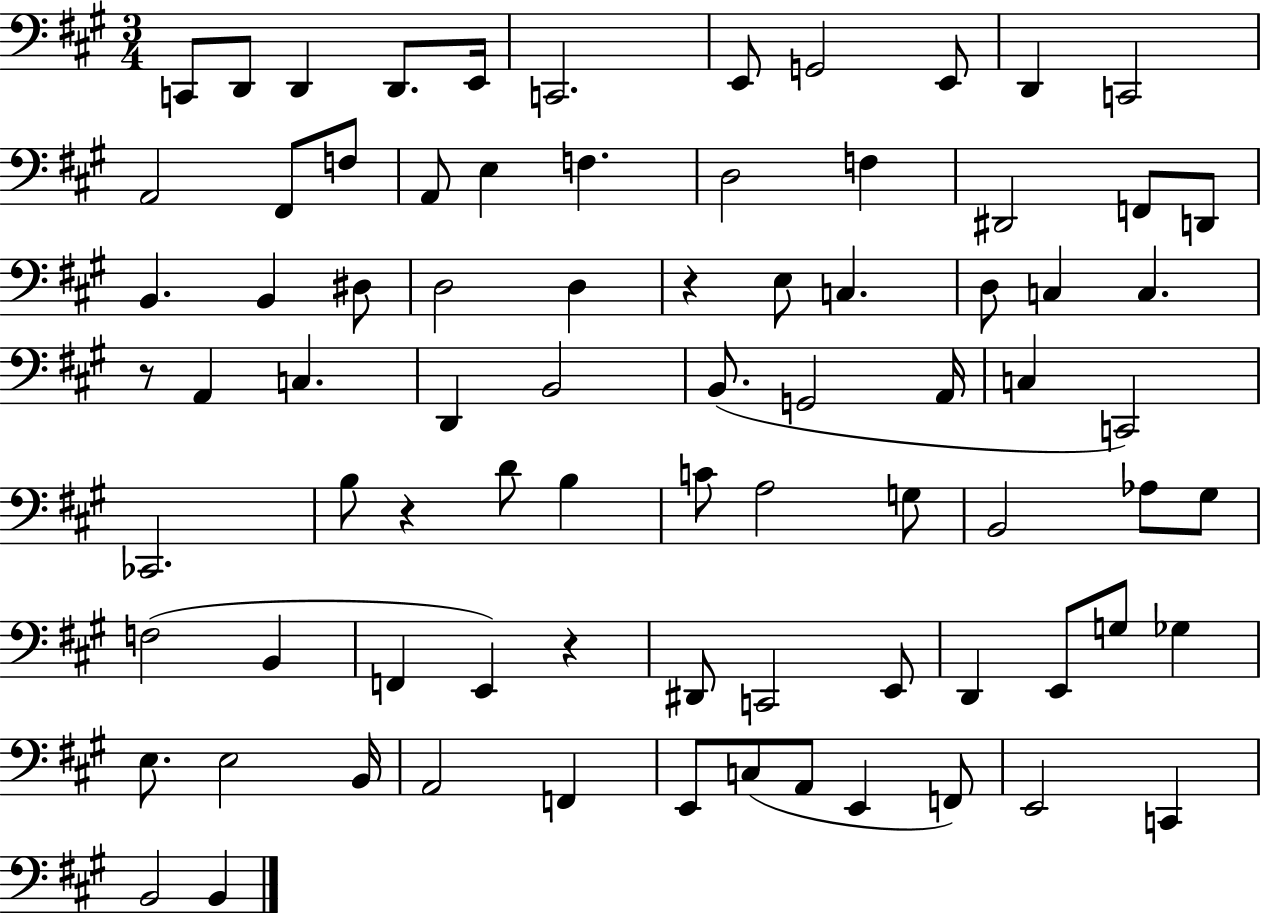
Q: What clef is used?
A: bass